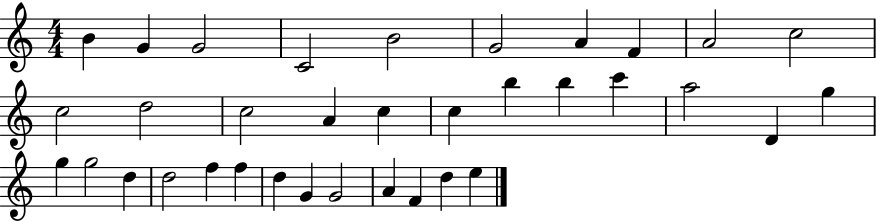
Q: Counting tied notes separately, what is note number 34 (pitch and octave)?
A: D5